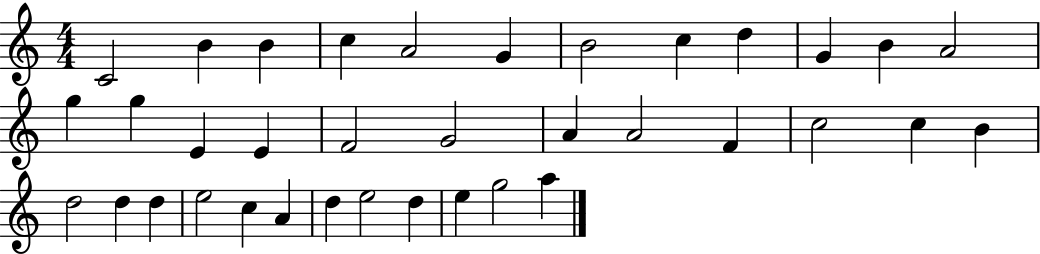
{
  \clef treble
  \numericTimeSignature
  \time 4/4
  \key c \major
  c'2 b'4 b'4 | c''4 a'2 g'4 | b'2 c''4 d''4 | g'4 b'4 a'2 | \break g''4 g''4 e'4 e'4 | f'2 g'2 | a'4 a'2 f'4 | c''2 c''4 b'4 | \break d''2 d''4 d''4 | e''2 c''4 a'4 | d''4 e''2 d''4 | e''4 g''2 a''4 | \break \bar "|."
}